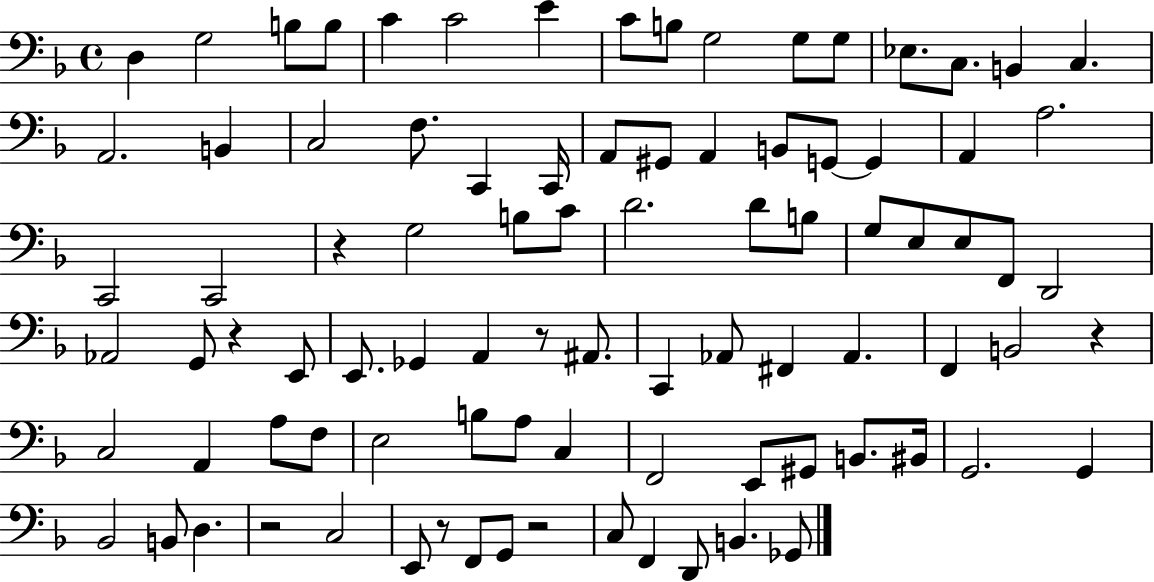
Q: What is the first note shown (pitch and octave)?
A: D3